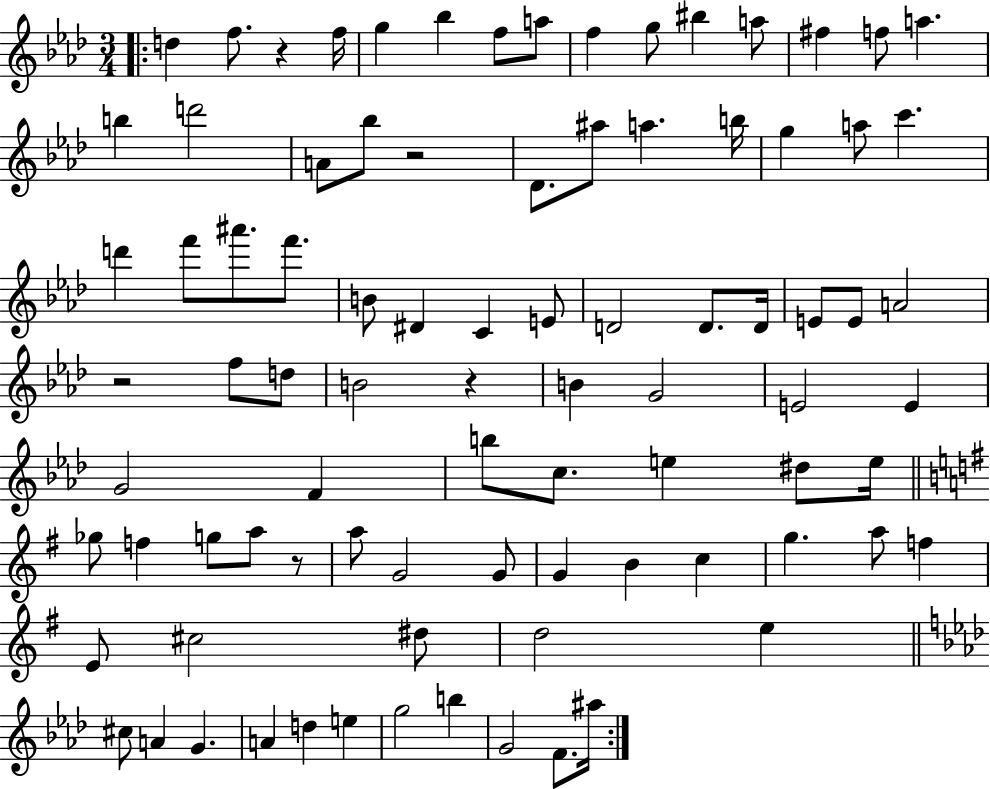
X:1
T:
M:3/4
L:1/8
K:Ab
|: =d2 f3/2 z2 f/2 | g2 b2 f =a | f2 g ^b2 =a | ^f2 =f =a3 |
=b2 =d'4 | =A b z4 | D3/2 ^a =a3 =b/2 | g2 =a c'3 |
=d'2 f' ^a'3/2 f'3/2 | =B ^D2 C2 =E | =D4 =D3/2 =D/2 | =E =E =A4 |
z4 f =d | =B4 z2 | =B2 G4 | =E4 =E2 |
G4 F2 | =b c3/2 =e2 ^d =e/2 ||
K:Em
_g =f2 =g a z | a G4 G | G2 B2 c2 | g3 a =f2 |
E ^c4 ^d | d4 e2 ||
K:Fm
^c =A2 G3 | =A2 =d2 =e2 | g4 =b2 | G4 F3/2 ^a/2 :|